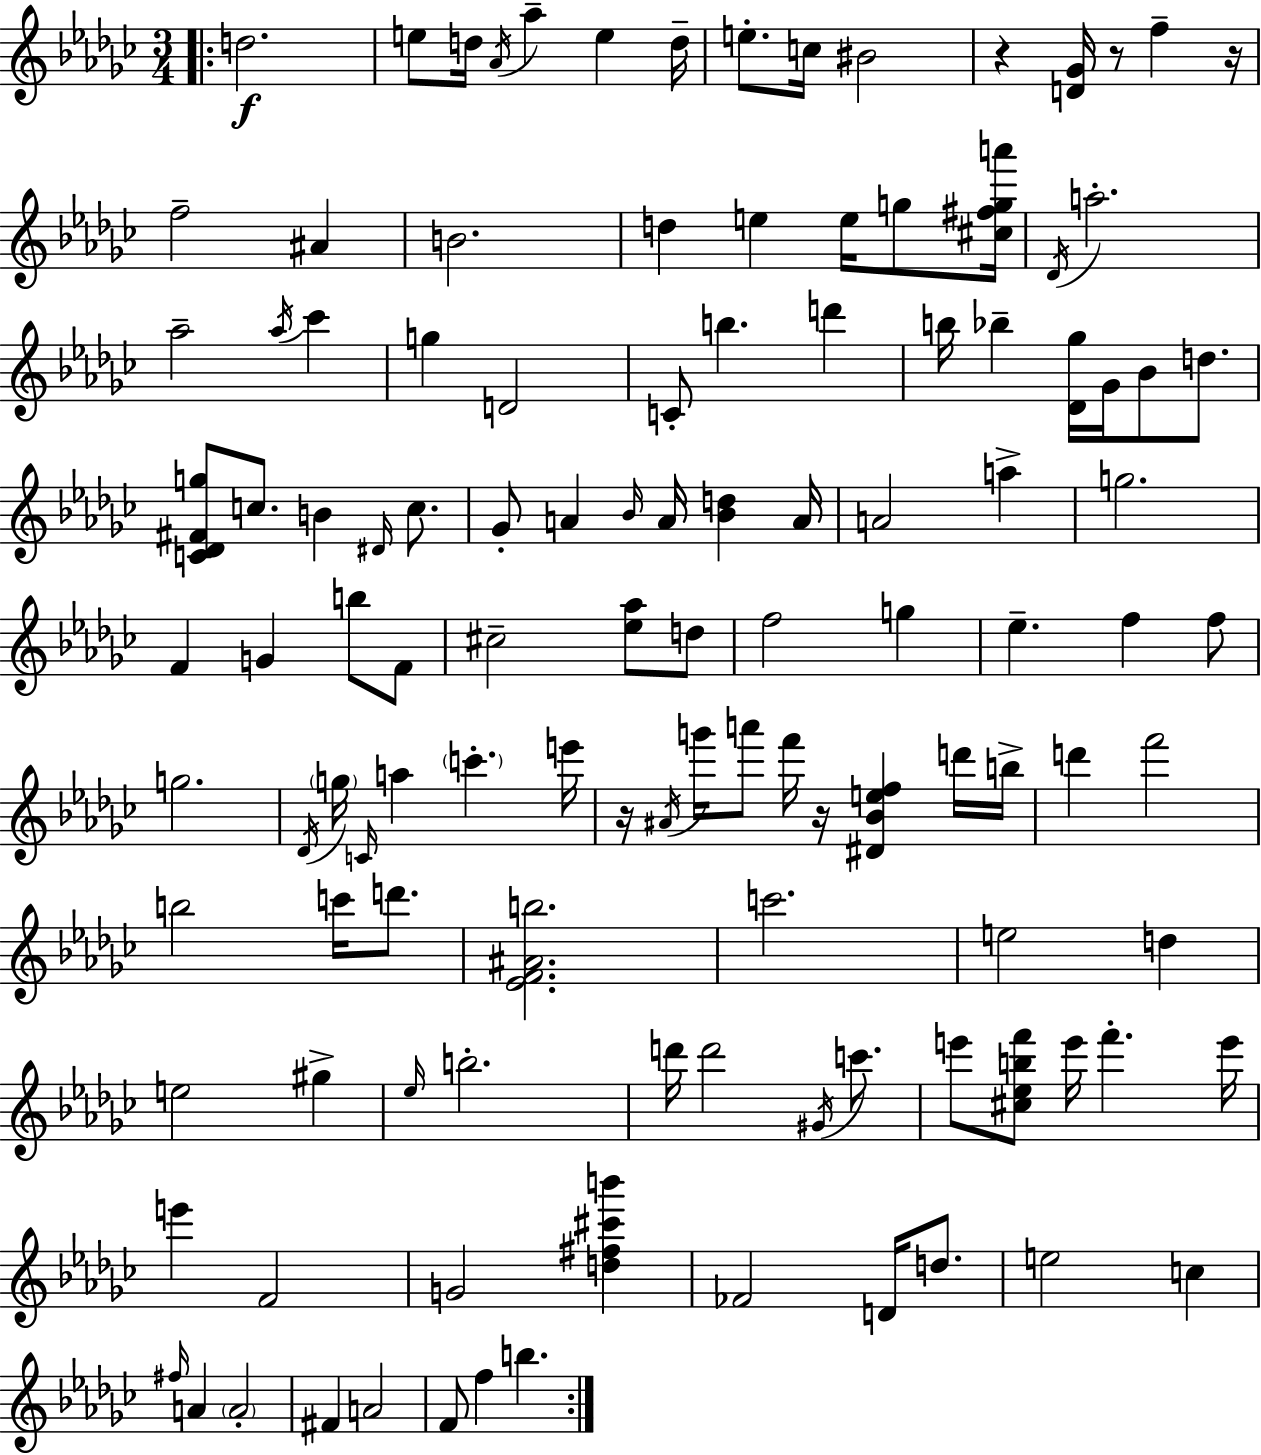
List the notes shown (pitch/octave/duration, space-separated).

D5/h. E5/e D5/s {Ab4/s} Ab5/q E5/q D5/s E5/e. C5/s B#4/h R/q [D4,Gb4]/s R/e F5/q R/s F5/h A#4/q B4/h. D5/q E5/q E5/s G5/e [C#5,F#5,G5,A6]/s {Db4/s} A5/h. Ab5/h {Ab5/s} Cb6/q G5/q D4/h C4/e B5/q. D6/q B5/s Bb5/q [Db4,Gb5]/s Gb4/s Bb4/e D5/e. [C4,Db4,F#4,G5]/e C5/e. B4/q {D#4/s} C5/e. Gb4/e A4/q {Bb4/s} A4/s [Bb4,D5]/q A4/s A4/h A5/q G5/h. F4/q G4/q B5/e F4/e C#5/h [Eb5,Ab5]/e D5/e F5/h G5/q Eb5/q. F5/q F5/e G5/h. {Db4/s} G5/s {C4/s} A5/q C6/q. E6/s R/s {A#4/s} G6/s A6/e F6/s R/s [D#4,Bb4,E5,F5]/q D6/s B5/s D6/q F6/h B5/h C6/s D6/e. [Eb4,F4,A#4,B5]/h. C6/h. E5/h D5/q E5/h G#5/q {Eb5/s} B5/h. D6/s D6/h {G#4/s} C6/e. E6/e [C#5,Eb5,B5,F6]/e E6/s F6/q. E6/s E6/q F4/h G4/h [D5,F#5,C#6,B6]/q Fb4/h D4/s D5/e. E5/h C5/q {F#5/s} A4/q A4/h F#4/q A4/h F4/e F5/q B5/q.